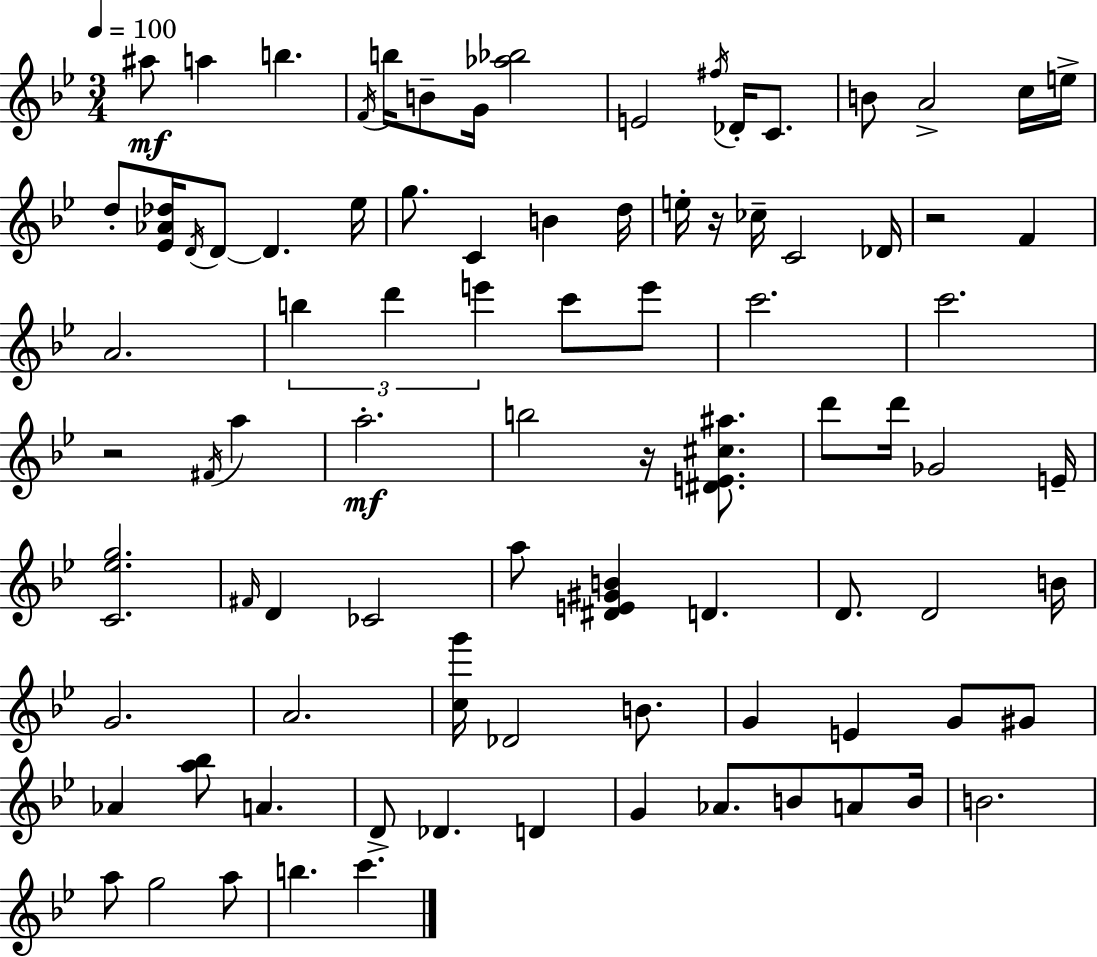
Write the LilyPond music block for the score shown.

{
  \clef treble
  \numericTimeSignature
  \time 3/4
  \key g \minor
  \tempo 4 = 100
  ais''8\mf a''4 b''4. | \acciaccatura { f'16 } b''16 b'8-- g'16 <aes'' bes''>2 | e'2 \acciaccatura { fis''16 } des'16-. c'8. | b'8 a'2-> c''16 e''16-> | \break d''8-. <ees' aes' des''>16 \acciaccatura { d'16 } d'8~ d'4. ees''16 | g''8. c'4 b'4 d''16 | e''16-. r16 ces''16-- c'2 des'16 | r2 f'4 | \break a'2. | \tuplet 3/2 { b''4 d'''4 e'''4 } c'''8 e'''8 | c'''2. | c'''2. | \break r2 \acciaccatura { fis'16 } a''4 | a''2.-.\mf | b''2 r16 <dis' e' cis'' ais''>8. | d'''8 d'''16 ges'2 e'16-- | \break <c' ees'' g''>2. | \grace { fis'16 } d'4 ces'2 | a''8 <dis' e' gis' b'>4 d'4. | d'8. d'2 b'16 | \break g'2. | a'2. | <c'' g'''>16 des'2 b'8. | g'4 e'4 g'8 gis'8 | \break aes'4 <a'' bes''>8 a'4. | d'8-> des'4. d'4 | g'4 aes'8. b'8 a'8 b'16 | b'2. | \break a''8 g''2 a''8 | b''4. c'''4. | \bar "|."
}